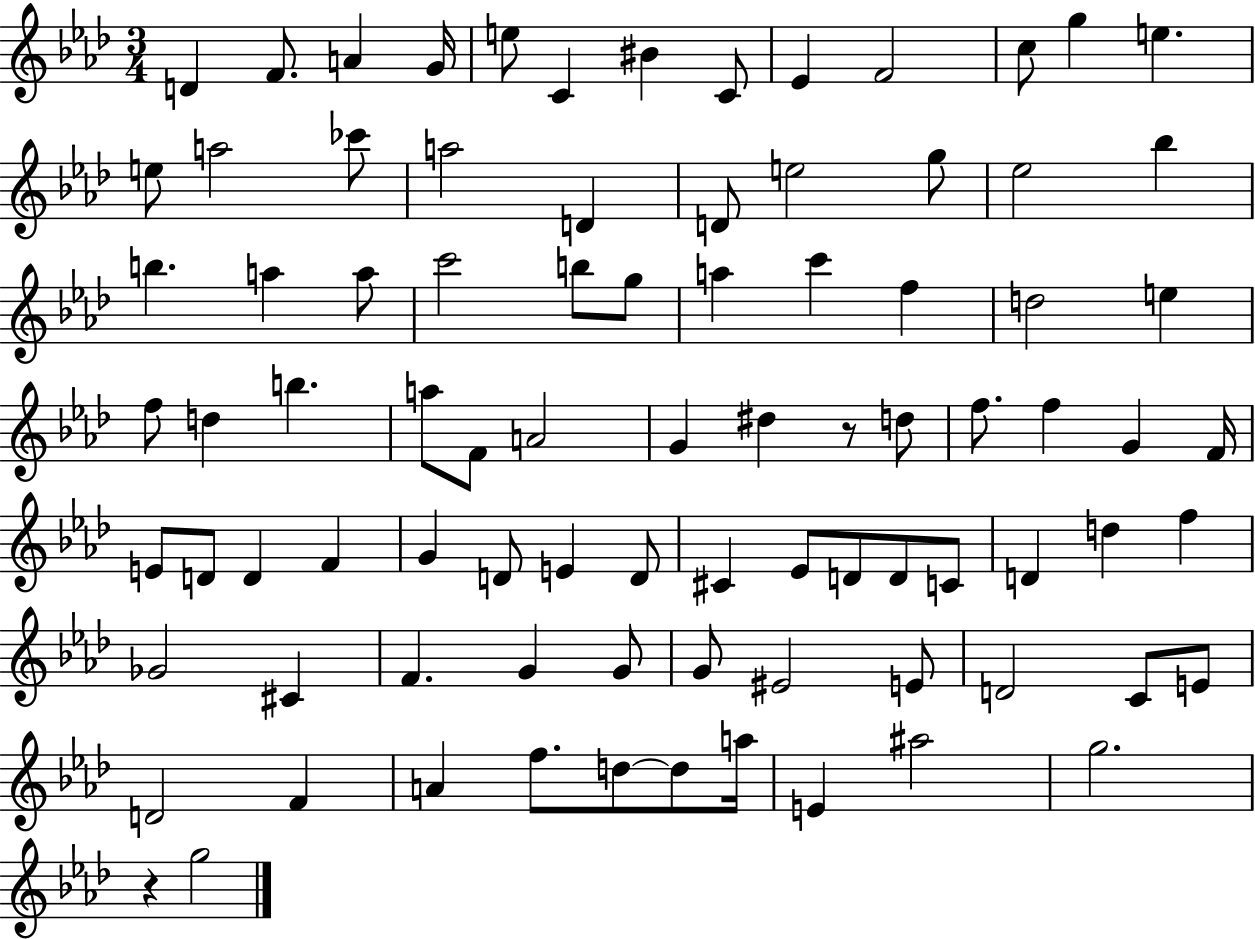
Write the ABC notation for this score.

X:1
T:
M:3/4
L:1/8
K:Ab
=D2 F3/2 =A2 G/2 | =e C2 ^B2 C | E2 F4 | c g2 =e3 |
=e =a4 _c' | =a4 =D2 | =D =e4 g | e4 b2 |
=b3 =a2 =a | c'4 =b g | =a2 c'2 f2 | =d4 =e2 |
f =d2 =b3 | =a F =A4 | G2 ^d2 z =d | f3/2 f2 G2 F/2 |
=E =D =D2 F2 | G2 =D =E2 =D | ^C2 E =D =D =C | =D2 =d2 f2 |
_G4 ^C2 | F3 G2 G | G ^E4 =E | =D4 C =E |
=D4 F2 | =A2 f3/2 =d- =d =a/2 | =E2 ^a4 | g6 |
z2 g4 |]